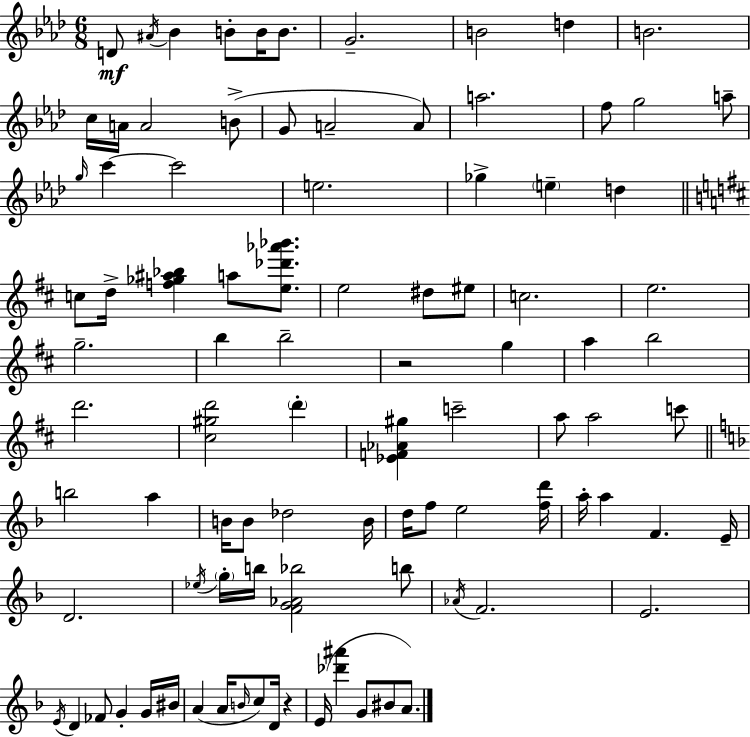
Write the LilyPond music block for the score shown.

{
  \clef treble
  \numericTimeSignature
  \time 6/8
  \key aes \major
  d'8\mf \acciaccatura { ais'16 } bes'4 b'8-. b'16 b'8. | g'2.-- | b'2 d''4 | b'2. | \break c''16 a'16 a'2 b'8->( | g'8 a'2-- a'8) | a''2. | f''8 g''2 a''8-- | \break \grace { g''16 } c'''4~ c'''2 | e''2. | ges''4-> \parenthesize e''4-- d''4 | \bar "||" \break \key d \major c''8 d''16-> <f'' ges'' ais'' bes''>4 a''8 <e'' des''' aes''' bes'''>8. | e''2 dis''8 eis''8 | c''2. | e''2. | \break g''2.-- | b''4 b''2-- | r2 g''4 | a''4 b''2 | \break d'''2. | <cis'' gis'' d'''>2 \parenthesize d'''4-. | <ees' f' aes' gis''>4 c'''2-- | a''8 a''2 c'''8 | \break \bar "||" \break \key f \major b''2 a''4 | b'16 b'8 des''2 b'16 | d''16 f''8 e''2 <f'' d'''>16 | a''16-. a''4 f'4. e'16-- | \break d'2. | \acciaccatura { ees''16 } \parenthesize g''16-. b''16 <f' g' aes' bes''>2 b''8 | \acciaccatura { aes'16 } f'2. | e'2. | \break \acciaccatura { e'16 } d'4 fes'8 g'4-. g'16 bis'16 | a'4( a'16 \grace { b'16 }) c''8 d'16 r4 | e'16( <des''' ais'''>4 g'8 bis'8 a'8.) | \bar "|."
}